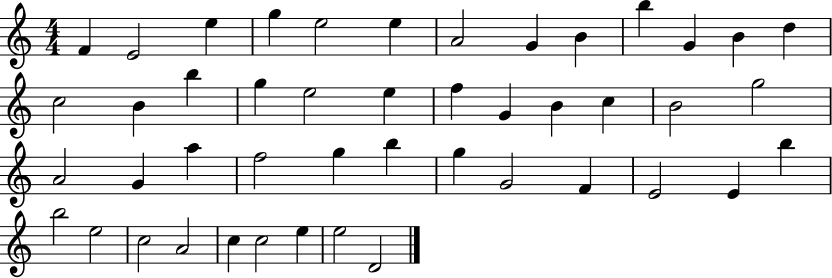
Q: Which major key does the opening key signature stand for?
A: C major